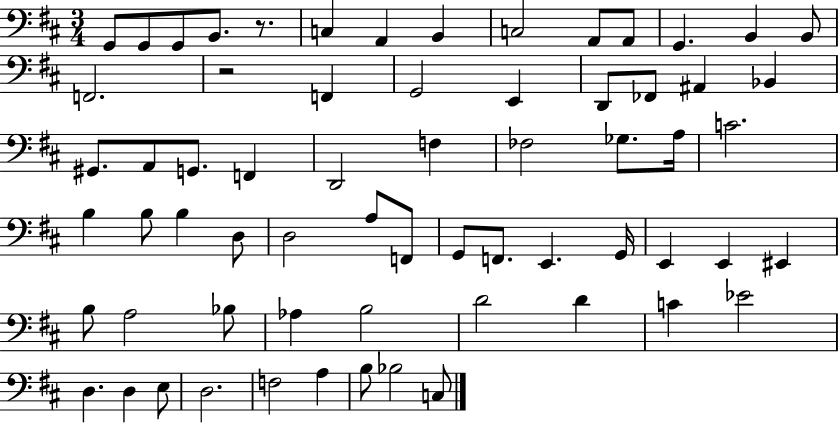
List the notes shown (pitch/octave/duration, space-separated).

G2/e G2/e G2/e B2/e. R/e. C3/q A2/q B2/q C3/h A2/e A2/e G2/q. B2/q B2/e F2/h. R/h F2/q G2/h E2/q D2/e Fb2/e A#2/q Bb2/q G#2/e. A2/e G2/e. F2/q D2/h F3/q Fb3/h Gb3/e. A3/s C4/h. B3/q B3/e B3/q D3/e D3/h A3/e F2/e G2/e F2/e. E2/q. G2/s E2/q E2/q E#2/q B3/e A3/h Bb3/e Ab3/q B3/h D4/h D4/q C4/q Eb4/h D3/q. D3/q E3/e D3/h. F3/h A3/q B3/e Bb3/h C3/e